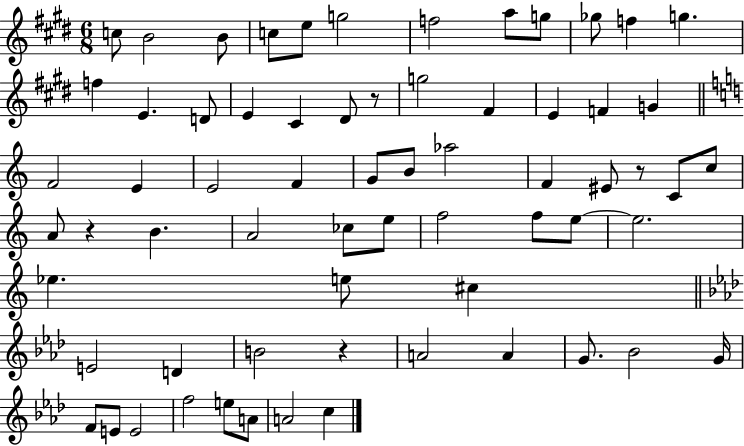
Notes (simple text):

C5/e B4/h B4/e C5/e E5/e G5/h F5/h A5/e G5/e Gb5/e F5/q G5/q. F5/q E4/q. D4/e E4/q C#4/q D#4/e R/e G5/h F#4/q E4/q F4/q G4/q F4/h E4/q E4/h F4/q G4/e B4/e Ab5/h F4/q E#4/e R/e C4/e C5/e A4/e R/q B4/q. A4/h Cb5/e E5/e F5/h F5/e E5/e E5/h. Eb5/q. E5/e C#5/q E4/h D4/q B4/h R/q A4/h A4/q G4/e. Bb4/h G4/s F4/e E4/e E4/h F5/h E5/e A4/e A4/h C5/q